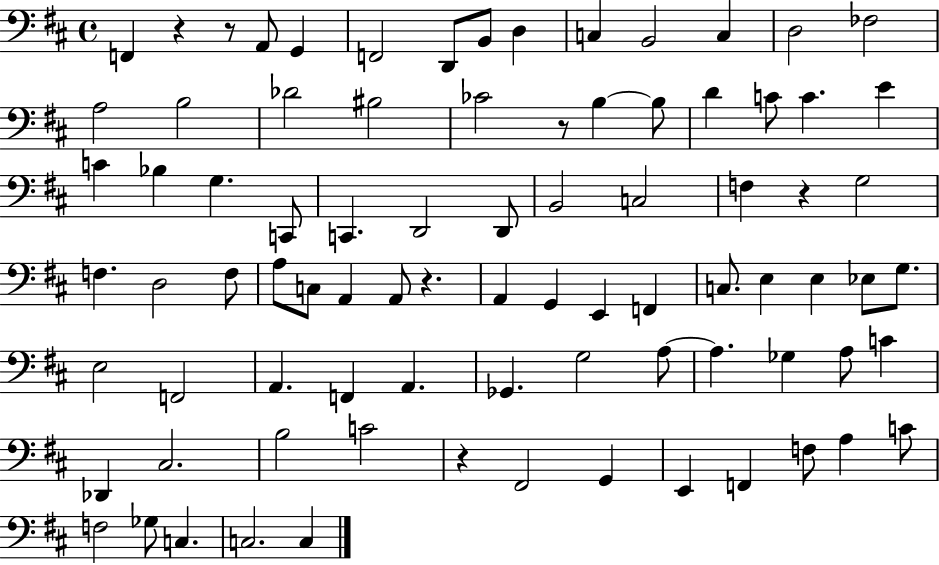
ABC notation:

X:1
T:
M:C
L:1/8
K:D clef=bass
=F,,2 z2 z A,, G,,2 | =F,,4 D,, B,, D,2 | =C,2 B,,4 =C,2 | D,4 _F,4 |
A,4 B,4 | _D4 ^B,4 | _C4 z B,2- B, | D2 =C =C3 E2 |
=C2 _B,2 G,3 =C,, | =C,,3 D,,4 D,, | B,,4 =C,4 | =F,2 z2 G,4 |
=F,3 D,4 =F, | A, =C, A,,2 A,, z3 | A,,2 G,,2 E,,2 =F,,2 | =C,3/2 E,2 E,2 _E, G,3/2 |
E,4 =F,,4 | A,,3 =F,,2 A,,3 | _G,,3 =G,4 A,- | A,3 _G,2 A, =C2 |
_D,,2 C,6 | B,4 =C4 | z2 F,,4 G,,2 | E,,2 =F,,2 =F, A,2 =C |
=F,4 _G, =C,3 | =C,6 =C,2 |]